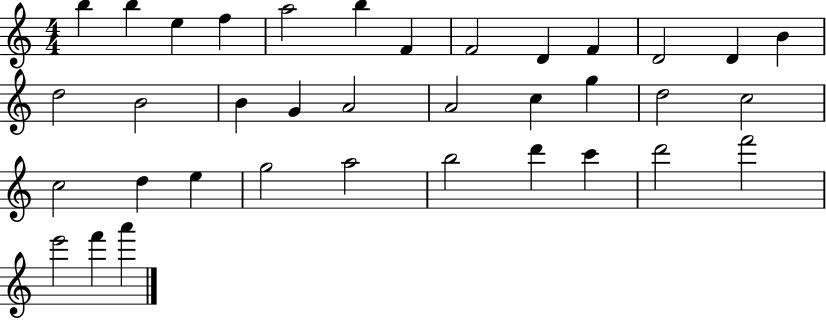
B5/q B5/q E5/q F5/q A5/h B5/q F4/q F4/h D4/q F4/q D4/h D4/q B4/q D5/h B4/h B4/q G4/q A4/h A4/h C5/q G5/q D5/h C5/h C5/h D5/q E5/q G5/h A5/h B5/h D6/q C6/q D6/h F6/h E6/h F6/q A6/q